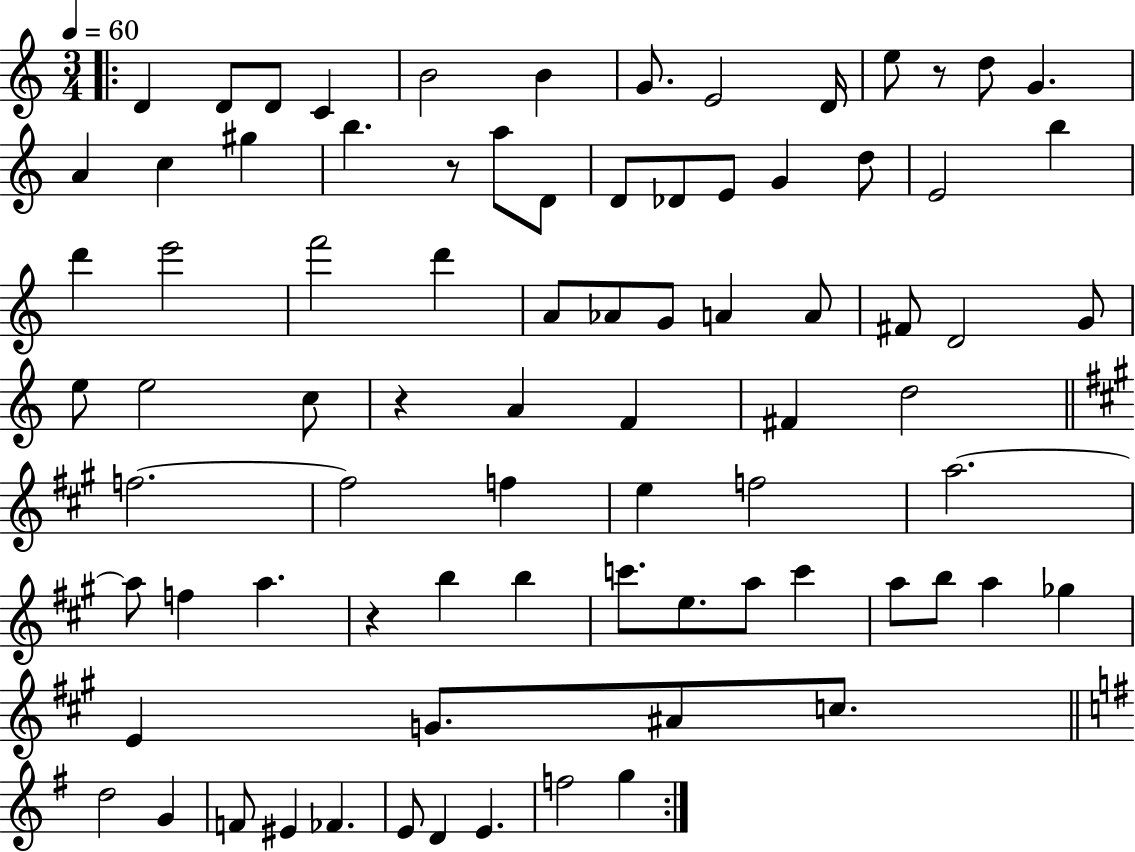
X:1
T:
M:3/4
L:1/8
Q:1/4=60
K:C
|: D2 D D C2 | B4 B2 | G3/2 E4 D/2 | e z d G3 |
A2 c2 ^g2 | b3 z a D | D _D E G2 =d | E4 b2 |
d'2 e'4 | f'4 d'2 | A _A G =A2 =A | ^F D4 G |
e e4 c | z2 A2 F2 | ^F2 d4 ||
K:A
=f6- | =f4 =f2 | e2 =f4 | a6- |
a =f2 a3 | z2 b2 b2 | =c'3/2 e3/2 a =c'2 | a b a2 _g2 |
E2 =G3/2 ^A =c3/2 ||
K:G
d4 G2 | =F ^E2 _F3 | E D2 E3 | =f4 g2 :|